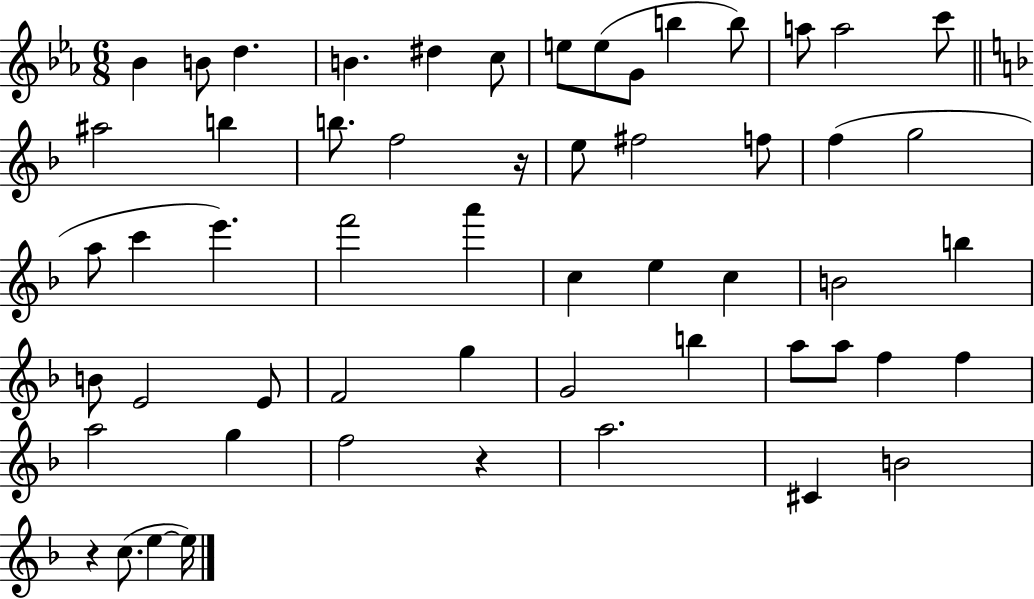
{
  \clef treble
  \numericTimeSignature
  \time 6/8
  \key ees \major
  bes'4 b'8 d''4. | b'4. dis''4 c''8 | e''8 e''8( g'8 b''4 b''8) | a''8 a''2 c'''8 | \break \bar "||" \break \key d \minor ais''2 b''4 | b''8. f''2 r16 | e''8 fis''2 f''8 | f''4( g''2 | \break a''8 c'''4 e'''4.) | f'''2 a'''4 | c''4 e''4 c''4 | b'2 b''4 | \break b'8 e'2 e'8 | f'2 g''4 | g'2 b''4 | a''8 a''8 f''4 f''4 | \break a''2 g''4 | f''2 r4 | a''2. | cis'4 b'2 | \break r4 c''8.( e''4~ e''16) | \bar "|."
}